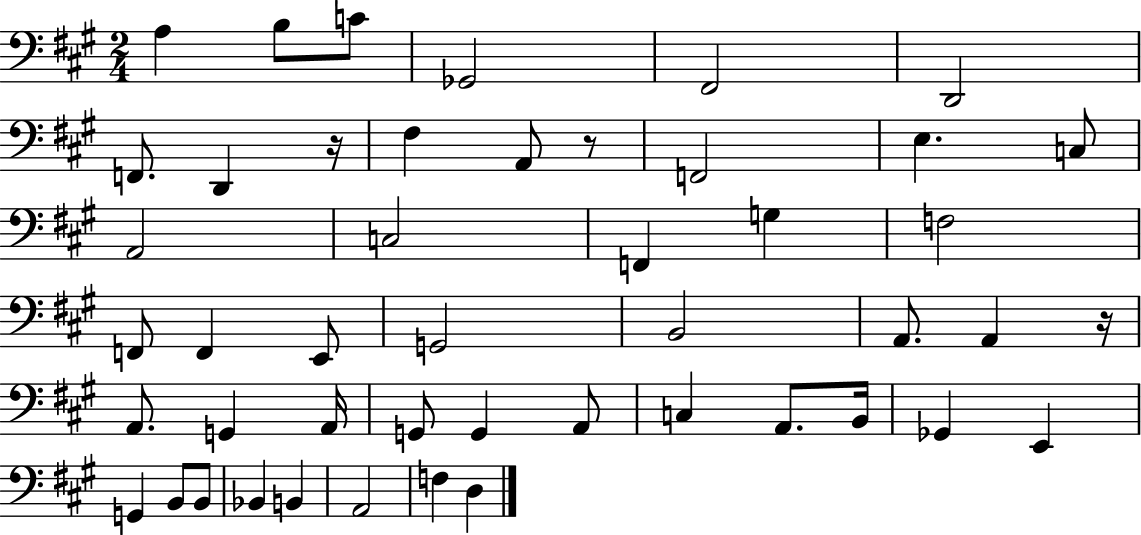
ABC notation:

X:1
T:
M:2/4
L:1/8
K:A clef=bass
A,2 B, =C | _G,,4 | F,,4 | D,,4 |
=F,,3/2 D,,2 z/2 | F,2 A,, z | =F,,4 | E,3 =C, |
A,,4 | =C,4 | =F,,2 =G,2 | =F,4 |
=F,, =F,,2 E,, | =G,,4 | B,,4 | A,,3/2 A,,2 z/2 |
A,,3/2 =G,,2 A,,/2 | =G,, =G,,2 A,, | =C,2 A,,3/2 B,,/2 | _G,,2 E,,2 |
=G,,2 B,, B,, | _B,,2 =B,,2 | A,,4 | =F,2 D,2 |]